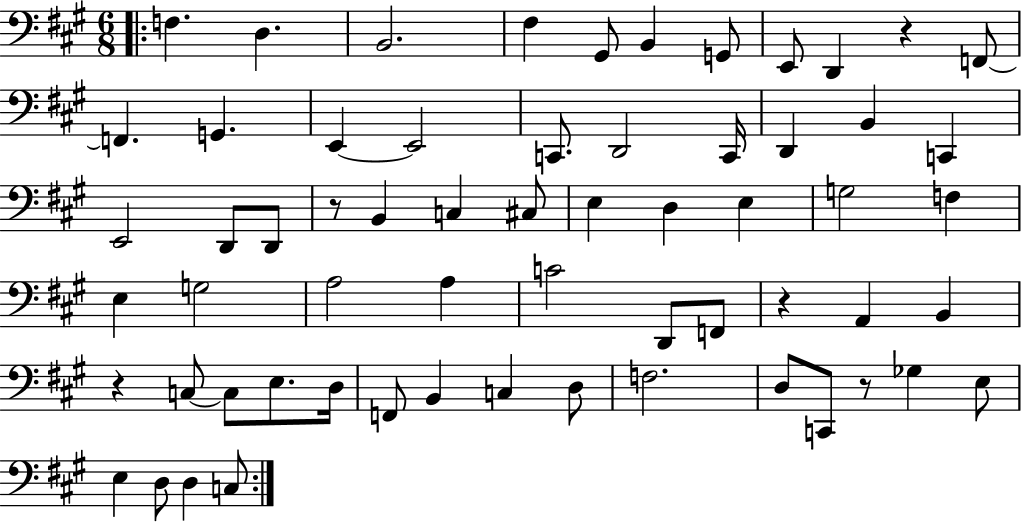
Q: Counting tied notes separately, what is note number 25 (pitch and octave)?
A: C3